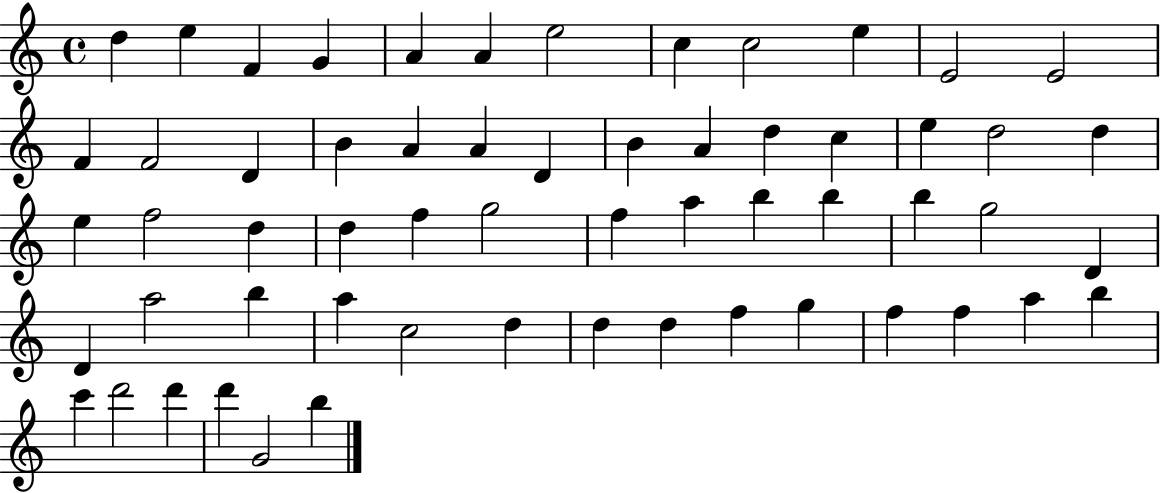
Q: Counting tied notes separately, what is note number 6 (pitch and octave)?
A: A4